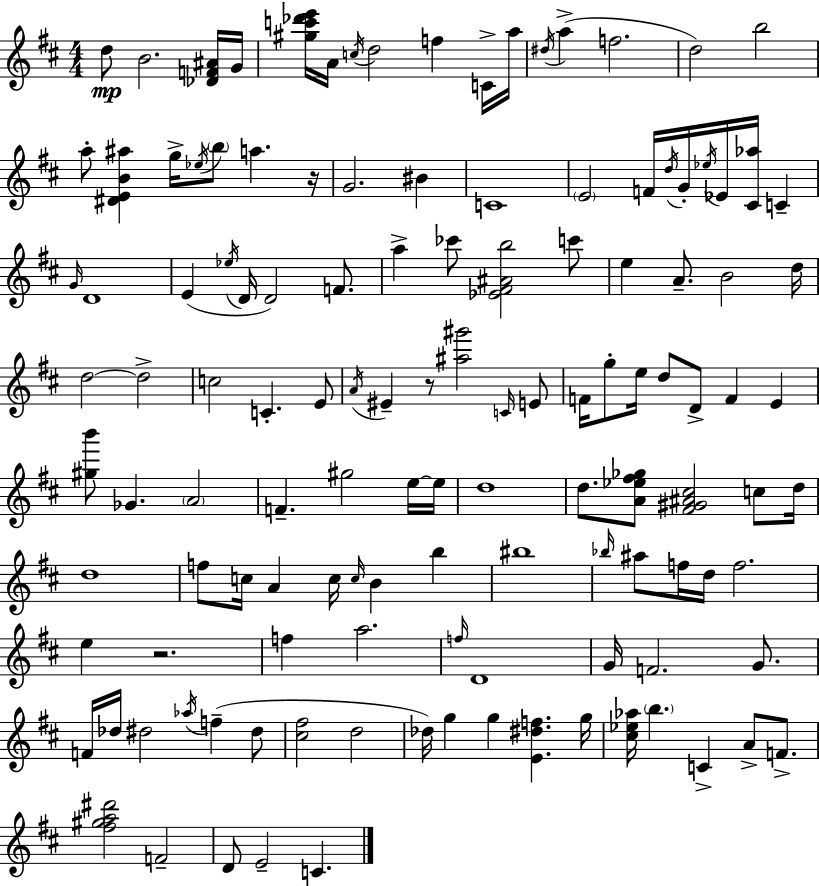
D5/e B4/h. [Db4,F4,A#4]/s G4/s [G#5,C6,Db6,E6]/s A4/s {C5/s} D5/h F5/q C4/s A5/s {D#5/s} A5/q F5/h. D5/h B5/h A5/e [D#4,E4,B4,A#5]/q G5/s {Eb5/s} B5/e A5/q. R/s G4/h. B#4/q C4/w E4/h F4/s {D5/s} G4/s {Eb5/s} Eb4/s [C#4,Ab5]/s C4/q {G4/s} D4/w E4/q {Eb5/s} D4/s D4/h F4/e. A5/q Cb6/e [Eb4,F#4,A#4,B5]/h C6/e E5/q A4/e. B4/h D5/s D5/h D5/h C5/h C4/q. E4/e {A4/s} E#4/q R/e [A#5,G#6]/h {C4/s} E4/e F4/s G5/e E5/s D5/e D4/e F4/q E4/q [G#5,B6]/e Gb4/q. A4/h F4/q. G#5/h E5/s E5/s D5/w D5/e. [A4,Eb5,F#5,Gb5]/e [F#4,G#4,A#4,C#5]/h C5/e D5/s D5/w F5/e C5/s A4/q C5/s {C5/s} B4/q B5/q B#5/w {Bb5/s} A#5/e F5/s D5/s F5/h. E5/q R/h. F5/q A5/h. {F5/s} D4/w G4/s F4/h. G4/e. F4/s Db5/s D#5/h {Ab5/s} F5/q D#5/e [C#5,F#5]/h D5/h Db5/s G5/q G5/q [E4,D#5,F5]/q. G5/s [C#5,Eb5,Ab5]/s B5/q. C4/q A4/e F4/e. [F#5,G#5,A5,D#6]/h F4/h D4/e E4/h C4/q.